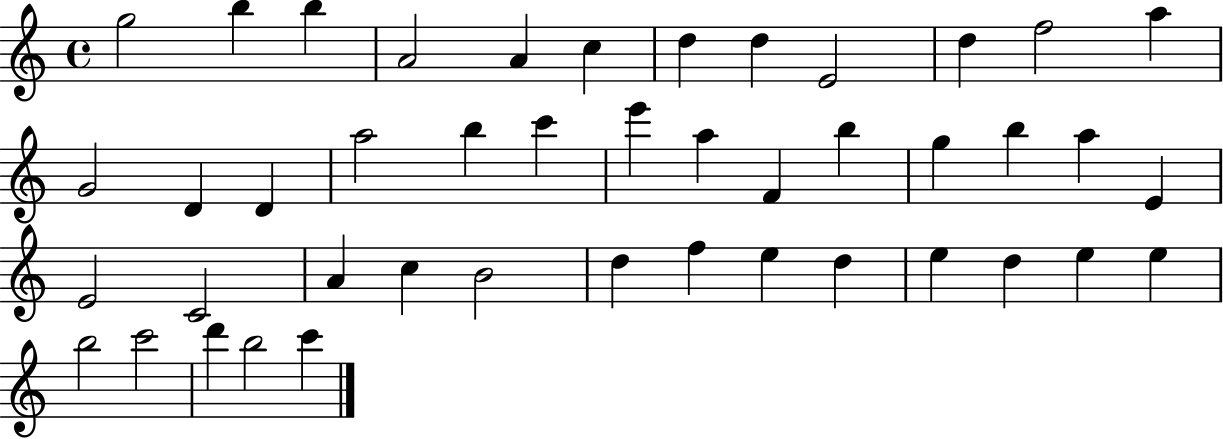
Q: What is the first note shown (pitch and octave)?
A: G5